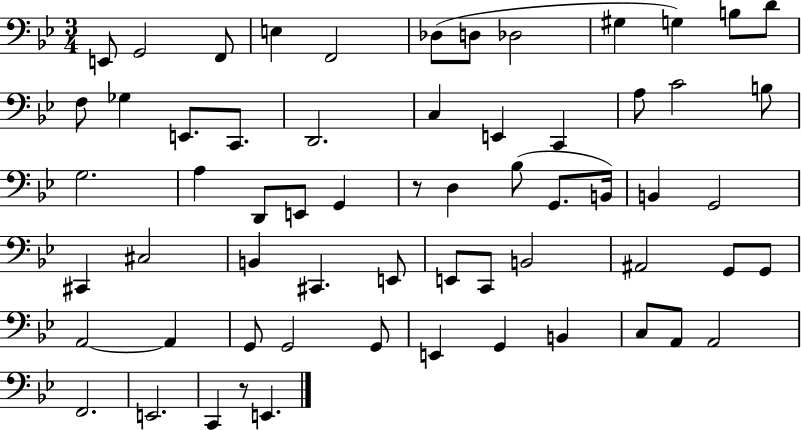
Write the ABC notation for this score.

X:1
T:
M:3/4
L:1/8
K:Bb clef=bass
=E,, G,,4 F,, | =E,2 F,,4 | (_D, =D, _D,4 | ^G,2 =G,2) =B, D |
F, _G,2 =E,,3/2 C,,3/2 | D,,6 | C,2 =E,,2 C,,2 | A, C4 =B, |
G,6 | A,2 D,, =E,, G,,2 | z D,2 (B, G,,3/2 =B,,/2) | =B,,2 G,,4 |
^C,,2 ^C,4 | =B,,2 ^C,,3 =E,, | =E,, C,, =B,,4 | ^A,,4 G,, G,, |
A,,4- A,,2 | G,, G,,4 G,, | =E,,2 G,,2 =B,,2 | C, A,, A,,4 |
F,,6 | =E,,6 | C,,2 z =E,,3 |]